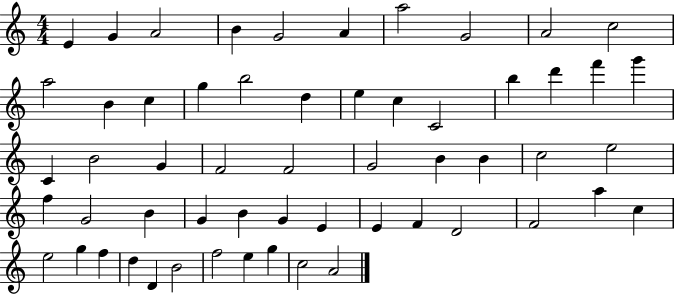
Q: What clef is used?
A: treble